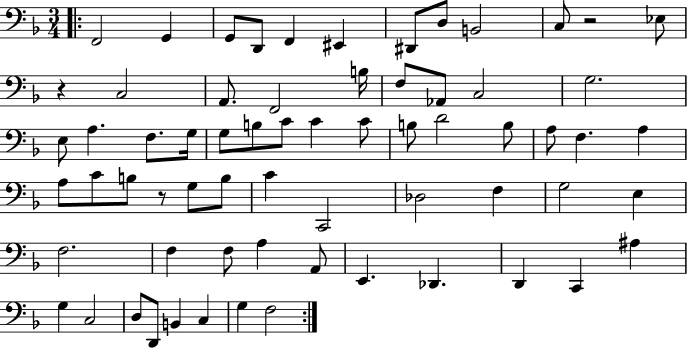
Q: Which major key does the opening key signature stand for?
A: F major